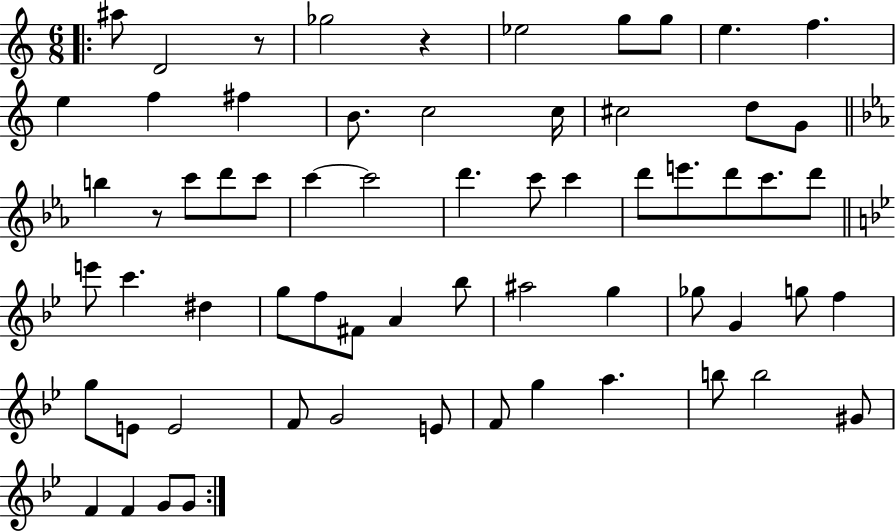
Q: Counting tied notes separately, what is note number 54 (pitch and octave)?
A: A5